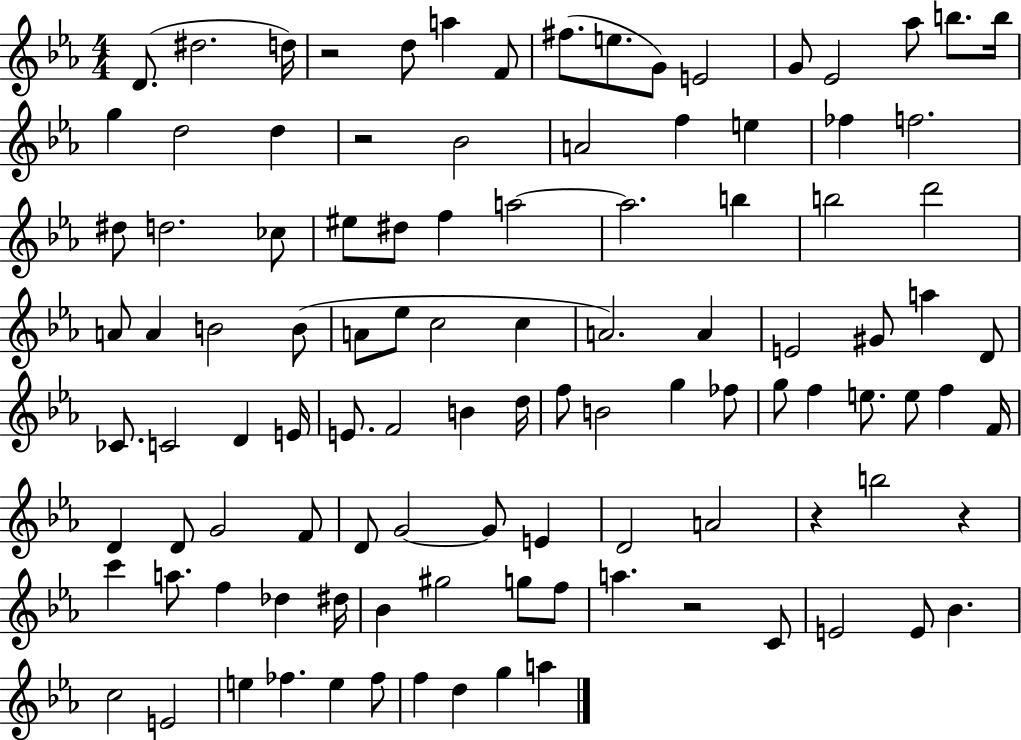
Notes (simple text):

D4/e. D#5/h. D5/s R/h D5/e A5/q F4/e F#5/e. E5/e. G4/e E4/h G4/e Eb4/h Ab5/e B5/e. B5/s G5/q D5/h D5/q R/h Bb4/h A4/h F5/q E5/q Fb5/q F5/h. D#5/e D5/h. Cb5/e E#5/e D#5/e F5/q A5/h A5/h. B5/q B5/h D6/h A4/e A4/q B4/h B4/e A4/e Eb5/e C5/h C5/q A4/h. A4/q E4/h G#4/e A5/q D4/e Cb4/e. C4/h D4/q E4/s E4/e. F4/h B4/q D5/s F5/e B4/h G5/q Fb5/e G5/e F5/q E5/e. E5/e F5/q F4/s D4/q D4/e G4/h F4/e D4/e G4/h G4/e E4/q D4/h A4/h R/q B5/h R/q C6/q A5/e. F5/q Db5/q D#5/s Bb4/q G#5/h G5/e F5/e A5/q. R/h C4/e E4/h E4/e Bb4/q. C5/h E4/h E5/q Fb5/q. E5/q Fb5/e F5/q D5/q G5/q A5/q